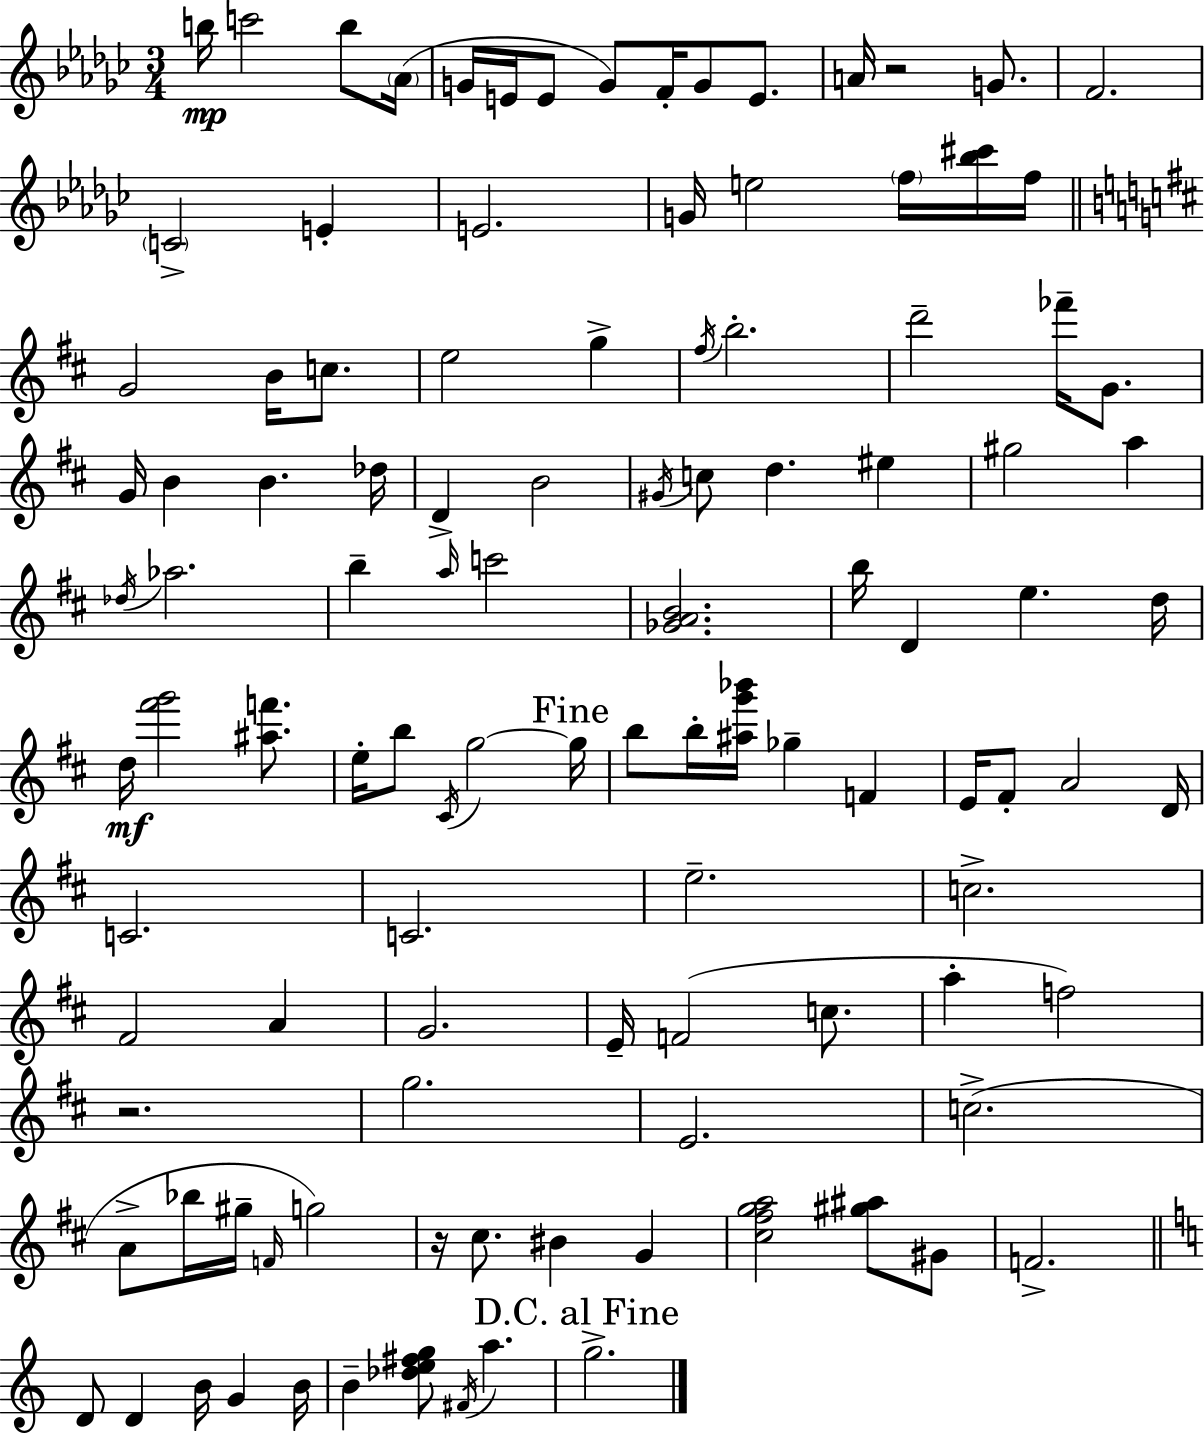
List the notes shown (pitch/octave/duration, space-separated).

B5/s C6/h B5/e Ab4/s G4/s E4/s E4/e G4/e F4/s G4/e E4/e. A4/s R/h G4/e. F4/h. C4/h E4/q E4/h. G4/s E5/h F5/s [Bb5,C#6]/s F5/s G4/h B4/s C5/e. E5/h G5/q {F#5/s} B5/h. D6/h Fb6/s G4/e. G4/s B4/q B4/q. Db5/s D4/q B4/h {G#4/s} C5/e D5/q. E#5/q G#5/h A5/q {Db5/s} Ab5/h. B5/q {A5/s} C6/h [Gb4,A4,B4]/h. B5/s D4/q E5/q. D5/s D5/s [F#6,G6]/h [A#5,F6]/e. E5/s B5/e {C#4/s} G5/h G5/s B5/e B5/s [A#5,G6,Bb6]/s Gb5/q F4/q E4/s F#4/e A4/h D4/s C4/h. C4/h. E5/h. C5/h. F#4/h A4/q G4/h. E4/s F4/h C5/e. A5/q F5/h R/h. G5/h. E4/h. C5/h. A4/e Bb5/s G#5/s {F4/s} G5/h R/s C#5/e. B#4/q G4/q [C#5,F#5,G5,A5]/h [G#5,A#5]/e G#4/e F4/h. D4/e D4/q B4/s G4/q B4/s B4/q [Db5,E5,F#5,G5]/e {F#4/s} A5/q. G5/h.